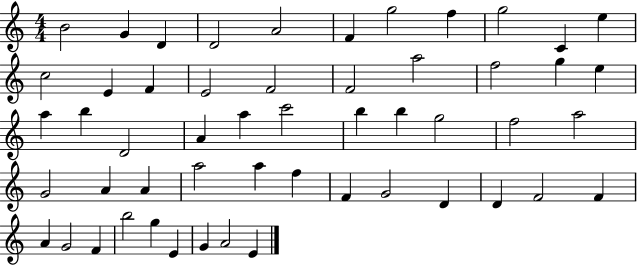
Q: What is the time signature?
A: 4/4